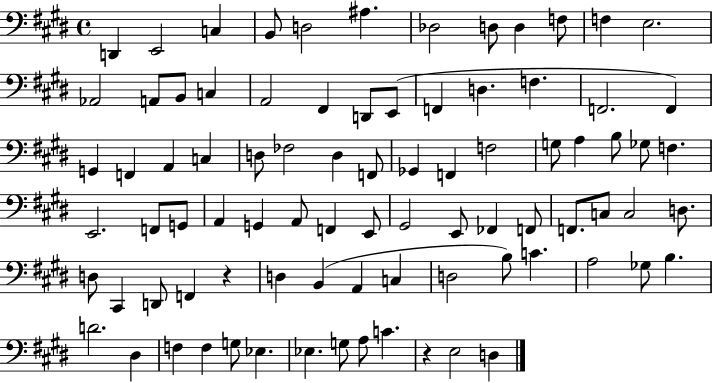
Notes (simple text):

D2/q E2/h C3/q B2/e D3/h A#3/q. Db3/h D3/e D3/q F3/e F3/q E3/h. Ab2/h A2/e B2/e C3/q A2/h F#2/q D2/e E2/e F2/q D3/q. F3/q. F2/h. F2/q G2/q F2/q A2/q C3/q D3/e Fb3/h D3/q F2/e Gb2/q F2/q F3/h G3/e A3/q B3/e Gb3/e F3/q. E2/h. F2/e G2/e A2/q G2/q A2/e F2/q E2/e G#2/h E2/e Fb2/q F2/e F2/e. C3/e C3/h D3/e. D3/e C#2/q D2/e F2/q R/q D3/q B2/q A2/q C3/q D3/h B3/e C4/q. A3/h Gb3/e B3/q. D4/h. D#3/q F3/q F3/q G3/e Eb3/q. Eb3/q. G3/e A3/e C4/q. R/q E3/h D3/q